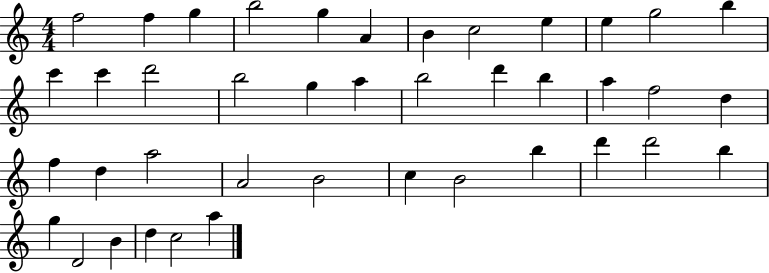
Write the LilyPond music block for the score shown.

{
  \clef treble
  \numericTimeSignature
  \time 4/4
  \key c \major
  f''2 f''4 g''4 | b''2 g''4 a'4 | b'4 c''2 e''4 | e''4 g''2 b''4 | \break c'''4 c'''4 d'''2 | b''2 g''4 a''4 | b''2 d'''4 b''4 | a''4 f''2 d''4 | \break f''4 d''4 a''2 | a'2 b'2 | c''4 b'2 b''4 | d'''4 d'''2 b''4 | \break g''4 d'2 b'4 | d''4 c''2 a''4 | \bar "|."
}